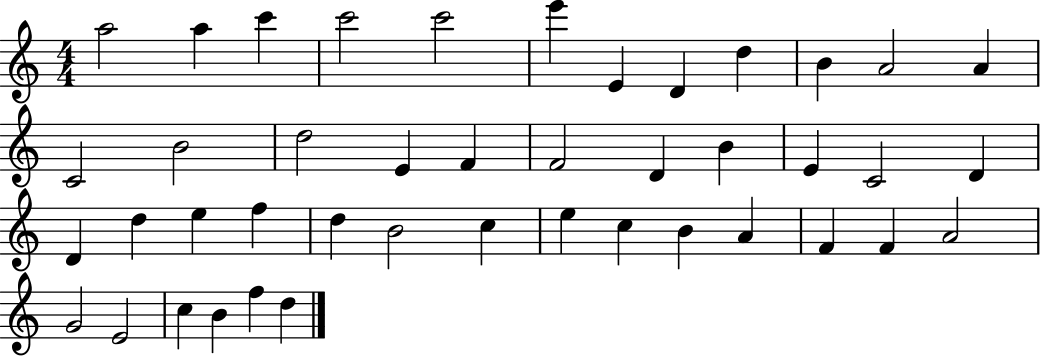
X:1
T:
M:4/4
L:1/8
K:C
a4 a2 c'2 | c'4 c'4 | e'2 E2 D2 d2 | B2 A4 A2 |
C4 B4 | d4 E2 F2 | F4 D2 B2 | E2 C4 D2 |
D2 d2 e2 f2 | d2 B4 c2 | e2 c2 B2 A2 | F2 F2 A4 |
G4 E4 | c2 B2 f2 d2 |]